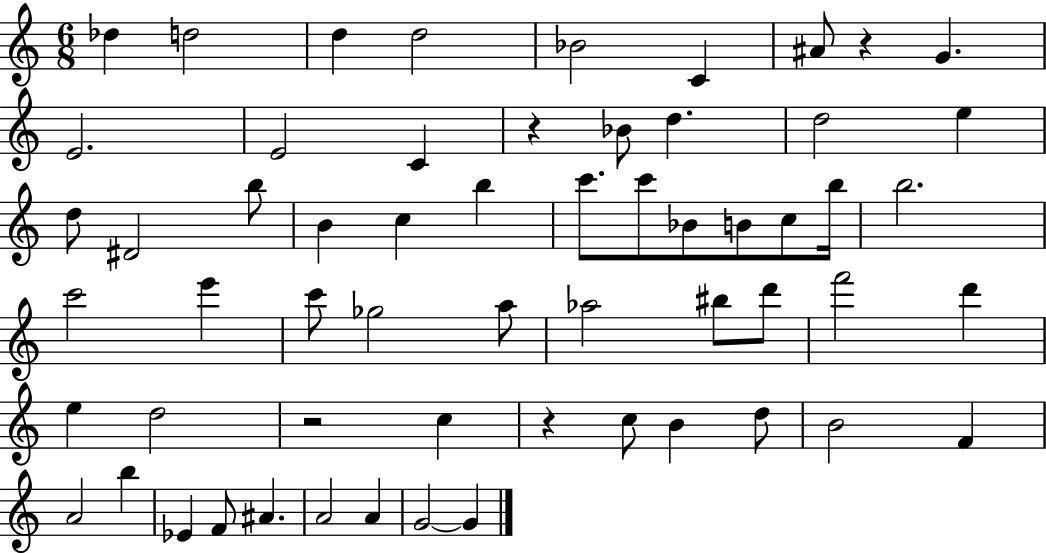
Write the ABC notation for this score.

X:1
T:
M:6/8
L:1/8
K:C
_d2 =d4 | d2 d4 | _B4 C2 | ^A z2 G3 |
E6 | E4 C2 | z2 _B d3 | d4 e2 |
d ^D4 b | B2 c2 b2 | c'3/2 c' _B =B c =b/2 | b6 |
c'4 e'2 | c' _g4 a | _a4 ^b d' | f'4 d'2 |
e2 d4 | z4 c2 | z2 c B2 d | B4 F2 |
A4 b2 | _E2 F ^A3 | A4 A2 | G4- G2 |]